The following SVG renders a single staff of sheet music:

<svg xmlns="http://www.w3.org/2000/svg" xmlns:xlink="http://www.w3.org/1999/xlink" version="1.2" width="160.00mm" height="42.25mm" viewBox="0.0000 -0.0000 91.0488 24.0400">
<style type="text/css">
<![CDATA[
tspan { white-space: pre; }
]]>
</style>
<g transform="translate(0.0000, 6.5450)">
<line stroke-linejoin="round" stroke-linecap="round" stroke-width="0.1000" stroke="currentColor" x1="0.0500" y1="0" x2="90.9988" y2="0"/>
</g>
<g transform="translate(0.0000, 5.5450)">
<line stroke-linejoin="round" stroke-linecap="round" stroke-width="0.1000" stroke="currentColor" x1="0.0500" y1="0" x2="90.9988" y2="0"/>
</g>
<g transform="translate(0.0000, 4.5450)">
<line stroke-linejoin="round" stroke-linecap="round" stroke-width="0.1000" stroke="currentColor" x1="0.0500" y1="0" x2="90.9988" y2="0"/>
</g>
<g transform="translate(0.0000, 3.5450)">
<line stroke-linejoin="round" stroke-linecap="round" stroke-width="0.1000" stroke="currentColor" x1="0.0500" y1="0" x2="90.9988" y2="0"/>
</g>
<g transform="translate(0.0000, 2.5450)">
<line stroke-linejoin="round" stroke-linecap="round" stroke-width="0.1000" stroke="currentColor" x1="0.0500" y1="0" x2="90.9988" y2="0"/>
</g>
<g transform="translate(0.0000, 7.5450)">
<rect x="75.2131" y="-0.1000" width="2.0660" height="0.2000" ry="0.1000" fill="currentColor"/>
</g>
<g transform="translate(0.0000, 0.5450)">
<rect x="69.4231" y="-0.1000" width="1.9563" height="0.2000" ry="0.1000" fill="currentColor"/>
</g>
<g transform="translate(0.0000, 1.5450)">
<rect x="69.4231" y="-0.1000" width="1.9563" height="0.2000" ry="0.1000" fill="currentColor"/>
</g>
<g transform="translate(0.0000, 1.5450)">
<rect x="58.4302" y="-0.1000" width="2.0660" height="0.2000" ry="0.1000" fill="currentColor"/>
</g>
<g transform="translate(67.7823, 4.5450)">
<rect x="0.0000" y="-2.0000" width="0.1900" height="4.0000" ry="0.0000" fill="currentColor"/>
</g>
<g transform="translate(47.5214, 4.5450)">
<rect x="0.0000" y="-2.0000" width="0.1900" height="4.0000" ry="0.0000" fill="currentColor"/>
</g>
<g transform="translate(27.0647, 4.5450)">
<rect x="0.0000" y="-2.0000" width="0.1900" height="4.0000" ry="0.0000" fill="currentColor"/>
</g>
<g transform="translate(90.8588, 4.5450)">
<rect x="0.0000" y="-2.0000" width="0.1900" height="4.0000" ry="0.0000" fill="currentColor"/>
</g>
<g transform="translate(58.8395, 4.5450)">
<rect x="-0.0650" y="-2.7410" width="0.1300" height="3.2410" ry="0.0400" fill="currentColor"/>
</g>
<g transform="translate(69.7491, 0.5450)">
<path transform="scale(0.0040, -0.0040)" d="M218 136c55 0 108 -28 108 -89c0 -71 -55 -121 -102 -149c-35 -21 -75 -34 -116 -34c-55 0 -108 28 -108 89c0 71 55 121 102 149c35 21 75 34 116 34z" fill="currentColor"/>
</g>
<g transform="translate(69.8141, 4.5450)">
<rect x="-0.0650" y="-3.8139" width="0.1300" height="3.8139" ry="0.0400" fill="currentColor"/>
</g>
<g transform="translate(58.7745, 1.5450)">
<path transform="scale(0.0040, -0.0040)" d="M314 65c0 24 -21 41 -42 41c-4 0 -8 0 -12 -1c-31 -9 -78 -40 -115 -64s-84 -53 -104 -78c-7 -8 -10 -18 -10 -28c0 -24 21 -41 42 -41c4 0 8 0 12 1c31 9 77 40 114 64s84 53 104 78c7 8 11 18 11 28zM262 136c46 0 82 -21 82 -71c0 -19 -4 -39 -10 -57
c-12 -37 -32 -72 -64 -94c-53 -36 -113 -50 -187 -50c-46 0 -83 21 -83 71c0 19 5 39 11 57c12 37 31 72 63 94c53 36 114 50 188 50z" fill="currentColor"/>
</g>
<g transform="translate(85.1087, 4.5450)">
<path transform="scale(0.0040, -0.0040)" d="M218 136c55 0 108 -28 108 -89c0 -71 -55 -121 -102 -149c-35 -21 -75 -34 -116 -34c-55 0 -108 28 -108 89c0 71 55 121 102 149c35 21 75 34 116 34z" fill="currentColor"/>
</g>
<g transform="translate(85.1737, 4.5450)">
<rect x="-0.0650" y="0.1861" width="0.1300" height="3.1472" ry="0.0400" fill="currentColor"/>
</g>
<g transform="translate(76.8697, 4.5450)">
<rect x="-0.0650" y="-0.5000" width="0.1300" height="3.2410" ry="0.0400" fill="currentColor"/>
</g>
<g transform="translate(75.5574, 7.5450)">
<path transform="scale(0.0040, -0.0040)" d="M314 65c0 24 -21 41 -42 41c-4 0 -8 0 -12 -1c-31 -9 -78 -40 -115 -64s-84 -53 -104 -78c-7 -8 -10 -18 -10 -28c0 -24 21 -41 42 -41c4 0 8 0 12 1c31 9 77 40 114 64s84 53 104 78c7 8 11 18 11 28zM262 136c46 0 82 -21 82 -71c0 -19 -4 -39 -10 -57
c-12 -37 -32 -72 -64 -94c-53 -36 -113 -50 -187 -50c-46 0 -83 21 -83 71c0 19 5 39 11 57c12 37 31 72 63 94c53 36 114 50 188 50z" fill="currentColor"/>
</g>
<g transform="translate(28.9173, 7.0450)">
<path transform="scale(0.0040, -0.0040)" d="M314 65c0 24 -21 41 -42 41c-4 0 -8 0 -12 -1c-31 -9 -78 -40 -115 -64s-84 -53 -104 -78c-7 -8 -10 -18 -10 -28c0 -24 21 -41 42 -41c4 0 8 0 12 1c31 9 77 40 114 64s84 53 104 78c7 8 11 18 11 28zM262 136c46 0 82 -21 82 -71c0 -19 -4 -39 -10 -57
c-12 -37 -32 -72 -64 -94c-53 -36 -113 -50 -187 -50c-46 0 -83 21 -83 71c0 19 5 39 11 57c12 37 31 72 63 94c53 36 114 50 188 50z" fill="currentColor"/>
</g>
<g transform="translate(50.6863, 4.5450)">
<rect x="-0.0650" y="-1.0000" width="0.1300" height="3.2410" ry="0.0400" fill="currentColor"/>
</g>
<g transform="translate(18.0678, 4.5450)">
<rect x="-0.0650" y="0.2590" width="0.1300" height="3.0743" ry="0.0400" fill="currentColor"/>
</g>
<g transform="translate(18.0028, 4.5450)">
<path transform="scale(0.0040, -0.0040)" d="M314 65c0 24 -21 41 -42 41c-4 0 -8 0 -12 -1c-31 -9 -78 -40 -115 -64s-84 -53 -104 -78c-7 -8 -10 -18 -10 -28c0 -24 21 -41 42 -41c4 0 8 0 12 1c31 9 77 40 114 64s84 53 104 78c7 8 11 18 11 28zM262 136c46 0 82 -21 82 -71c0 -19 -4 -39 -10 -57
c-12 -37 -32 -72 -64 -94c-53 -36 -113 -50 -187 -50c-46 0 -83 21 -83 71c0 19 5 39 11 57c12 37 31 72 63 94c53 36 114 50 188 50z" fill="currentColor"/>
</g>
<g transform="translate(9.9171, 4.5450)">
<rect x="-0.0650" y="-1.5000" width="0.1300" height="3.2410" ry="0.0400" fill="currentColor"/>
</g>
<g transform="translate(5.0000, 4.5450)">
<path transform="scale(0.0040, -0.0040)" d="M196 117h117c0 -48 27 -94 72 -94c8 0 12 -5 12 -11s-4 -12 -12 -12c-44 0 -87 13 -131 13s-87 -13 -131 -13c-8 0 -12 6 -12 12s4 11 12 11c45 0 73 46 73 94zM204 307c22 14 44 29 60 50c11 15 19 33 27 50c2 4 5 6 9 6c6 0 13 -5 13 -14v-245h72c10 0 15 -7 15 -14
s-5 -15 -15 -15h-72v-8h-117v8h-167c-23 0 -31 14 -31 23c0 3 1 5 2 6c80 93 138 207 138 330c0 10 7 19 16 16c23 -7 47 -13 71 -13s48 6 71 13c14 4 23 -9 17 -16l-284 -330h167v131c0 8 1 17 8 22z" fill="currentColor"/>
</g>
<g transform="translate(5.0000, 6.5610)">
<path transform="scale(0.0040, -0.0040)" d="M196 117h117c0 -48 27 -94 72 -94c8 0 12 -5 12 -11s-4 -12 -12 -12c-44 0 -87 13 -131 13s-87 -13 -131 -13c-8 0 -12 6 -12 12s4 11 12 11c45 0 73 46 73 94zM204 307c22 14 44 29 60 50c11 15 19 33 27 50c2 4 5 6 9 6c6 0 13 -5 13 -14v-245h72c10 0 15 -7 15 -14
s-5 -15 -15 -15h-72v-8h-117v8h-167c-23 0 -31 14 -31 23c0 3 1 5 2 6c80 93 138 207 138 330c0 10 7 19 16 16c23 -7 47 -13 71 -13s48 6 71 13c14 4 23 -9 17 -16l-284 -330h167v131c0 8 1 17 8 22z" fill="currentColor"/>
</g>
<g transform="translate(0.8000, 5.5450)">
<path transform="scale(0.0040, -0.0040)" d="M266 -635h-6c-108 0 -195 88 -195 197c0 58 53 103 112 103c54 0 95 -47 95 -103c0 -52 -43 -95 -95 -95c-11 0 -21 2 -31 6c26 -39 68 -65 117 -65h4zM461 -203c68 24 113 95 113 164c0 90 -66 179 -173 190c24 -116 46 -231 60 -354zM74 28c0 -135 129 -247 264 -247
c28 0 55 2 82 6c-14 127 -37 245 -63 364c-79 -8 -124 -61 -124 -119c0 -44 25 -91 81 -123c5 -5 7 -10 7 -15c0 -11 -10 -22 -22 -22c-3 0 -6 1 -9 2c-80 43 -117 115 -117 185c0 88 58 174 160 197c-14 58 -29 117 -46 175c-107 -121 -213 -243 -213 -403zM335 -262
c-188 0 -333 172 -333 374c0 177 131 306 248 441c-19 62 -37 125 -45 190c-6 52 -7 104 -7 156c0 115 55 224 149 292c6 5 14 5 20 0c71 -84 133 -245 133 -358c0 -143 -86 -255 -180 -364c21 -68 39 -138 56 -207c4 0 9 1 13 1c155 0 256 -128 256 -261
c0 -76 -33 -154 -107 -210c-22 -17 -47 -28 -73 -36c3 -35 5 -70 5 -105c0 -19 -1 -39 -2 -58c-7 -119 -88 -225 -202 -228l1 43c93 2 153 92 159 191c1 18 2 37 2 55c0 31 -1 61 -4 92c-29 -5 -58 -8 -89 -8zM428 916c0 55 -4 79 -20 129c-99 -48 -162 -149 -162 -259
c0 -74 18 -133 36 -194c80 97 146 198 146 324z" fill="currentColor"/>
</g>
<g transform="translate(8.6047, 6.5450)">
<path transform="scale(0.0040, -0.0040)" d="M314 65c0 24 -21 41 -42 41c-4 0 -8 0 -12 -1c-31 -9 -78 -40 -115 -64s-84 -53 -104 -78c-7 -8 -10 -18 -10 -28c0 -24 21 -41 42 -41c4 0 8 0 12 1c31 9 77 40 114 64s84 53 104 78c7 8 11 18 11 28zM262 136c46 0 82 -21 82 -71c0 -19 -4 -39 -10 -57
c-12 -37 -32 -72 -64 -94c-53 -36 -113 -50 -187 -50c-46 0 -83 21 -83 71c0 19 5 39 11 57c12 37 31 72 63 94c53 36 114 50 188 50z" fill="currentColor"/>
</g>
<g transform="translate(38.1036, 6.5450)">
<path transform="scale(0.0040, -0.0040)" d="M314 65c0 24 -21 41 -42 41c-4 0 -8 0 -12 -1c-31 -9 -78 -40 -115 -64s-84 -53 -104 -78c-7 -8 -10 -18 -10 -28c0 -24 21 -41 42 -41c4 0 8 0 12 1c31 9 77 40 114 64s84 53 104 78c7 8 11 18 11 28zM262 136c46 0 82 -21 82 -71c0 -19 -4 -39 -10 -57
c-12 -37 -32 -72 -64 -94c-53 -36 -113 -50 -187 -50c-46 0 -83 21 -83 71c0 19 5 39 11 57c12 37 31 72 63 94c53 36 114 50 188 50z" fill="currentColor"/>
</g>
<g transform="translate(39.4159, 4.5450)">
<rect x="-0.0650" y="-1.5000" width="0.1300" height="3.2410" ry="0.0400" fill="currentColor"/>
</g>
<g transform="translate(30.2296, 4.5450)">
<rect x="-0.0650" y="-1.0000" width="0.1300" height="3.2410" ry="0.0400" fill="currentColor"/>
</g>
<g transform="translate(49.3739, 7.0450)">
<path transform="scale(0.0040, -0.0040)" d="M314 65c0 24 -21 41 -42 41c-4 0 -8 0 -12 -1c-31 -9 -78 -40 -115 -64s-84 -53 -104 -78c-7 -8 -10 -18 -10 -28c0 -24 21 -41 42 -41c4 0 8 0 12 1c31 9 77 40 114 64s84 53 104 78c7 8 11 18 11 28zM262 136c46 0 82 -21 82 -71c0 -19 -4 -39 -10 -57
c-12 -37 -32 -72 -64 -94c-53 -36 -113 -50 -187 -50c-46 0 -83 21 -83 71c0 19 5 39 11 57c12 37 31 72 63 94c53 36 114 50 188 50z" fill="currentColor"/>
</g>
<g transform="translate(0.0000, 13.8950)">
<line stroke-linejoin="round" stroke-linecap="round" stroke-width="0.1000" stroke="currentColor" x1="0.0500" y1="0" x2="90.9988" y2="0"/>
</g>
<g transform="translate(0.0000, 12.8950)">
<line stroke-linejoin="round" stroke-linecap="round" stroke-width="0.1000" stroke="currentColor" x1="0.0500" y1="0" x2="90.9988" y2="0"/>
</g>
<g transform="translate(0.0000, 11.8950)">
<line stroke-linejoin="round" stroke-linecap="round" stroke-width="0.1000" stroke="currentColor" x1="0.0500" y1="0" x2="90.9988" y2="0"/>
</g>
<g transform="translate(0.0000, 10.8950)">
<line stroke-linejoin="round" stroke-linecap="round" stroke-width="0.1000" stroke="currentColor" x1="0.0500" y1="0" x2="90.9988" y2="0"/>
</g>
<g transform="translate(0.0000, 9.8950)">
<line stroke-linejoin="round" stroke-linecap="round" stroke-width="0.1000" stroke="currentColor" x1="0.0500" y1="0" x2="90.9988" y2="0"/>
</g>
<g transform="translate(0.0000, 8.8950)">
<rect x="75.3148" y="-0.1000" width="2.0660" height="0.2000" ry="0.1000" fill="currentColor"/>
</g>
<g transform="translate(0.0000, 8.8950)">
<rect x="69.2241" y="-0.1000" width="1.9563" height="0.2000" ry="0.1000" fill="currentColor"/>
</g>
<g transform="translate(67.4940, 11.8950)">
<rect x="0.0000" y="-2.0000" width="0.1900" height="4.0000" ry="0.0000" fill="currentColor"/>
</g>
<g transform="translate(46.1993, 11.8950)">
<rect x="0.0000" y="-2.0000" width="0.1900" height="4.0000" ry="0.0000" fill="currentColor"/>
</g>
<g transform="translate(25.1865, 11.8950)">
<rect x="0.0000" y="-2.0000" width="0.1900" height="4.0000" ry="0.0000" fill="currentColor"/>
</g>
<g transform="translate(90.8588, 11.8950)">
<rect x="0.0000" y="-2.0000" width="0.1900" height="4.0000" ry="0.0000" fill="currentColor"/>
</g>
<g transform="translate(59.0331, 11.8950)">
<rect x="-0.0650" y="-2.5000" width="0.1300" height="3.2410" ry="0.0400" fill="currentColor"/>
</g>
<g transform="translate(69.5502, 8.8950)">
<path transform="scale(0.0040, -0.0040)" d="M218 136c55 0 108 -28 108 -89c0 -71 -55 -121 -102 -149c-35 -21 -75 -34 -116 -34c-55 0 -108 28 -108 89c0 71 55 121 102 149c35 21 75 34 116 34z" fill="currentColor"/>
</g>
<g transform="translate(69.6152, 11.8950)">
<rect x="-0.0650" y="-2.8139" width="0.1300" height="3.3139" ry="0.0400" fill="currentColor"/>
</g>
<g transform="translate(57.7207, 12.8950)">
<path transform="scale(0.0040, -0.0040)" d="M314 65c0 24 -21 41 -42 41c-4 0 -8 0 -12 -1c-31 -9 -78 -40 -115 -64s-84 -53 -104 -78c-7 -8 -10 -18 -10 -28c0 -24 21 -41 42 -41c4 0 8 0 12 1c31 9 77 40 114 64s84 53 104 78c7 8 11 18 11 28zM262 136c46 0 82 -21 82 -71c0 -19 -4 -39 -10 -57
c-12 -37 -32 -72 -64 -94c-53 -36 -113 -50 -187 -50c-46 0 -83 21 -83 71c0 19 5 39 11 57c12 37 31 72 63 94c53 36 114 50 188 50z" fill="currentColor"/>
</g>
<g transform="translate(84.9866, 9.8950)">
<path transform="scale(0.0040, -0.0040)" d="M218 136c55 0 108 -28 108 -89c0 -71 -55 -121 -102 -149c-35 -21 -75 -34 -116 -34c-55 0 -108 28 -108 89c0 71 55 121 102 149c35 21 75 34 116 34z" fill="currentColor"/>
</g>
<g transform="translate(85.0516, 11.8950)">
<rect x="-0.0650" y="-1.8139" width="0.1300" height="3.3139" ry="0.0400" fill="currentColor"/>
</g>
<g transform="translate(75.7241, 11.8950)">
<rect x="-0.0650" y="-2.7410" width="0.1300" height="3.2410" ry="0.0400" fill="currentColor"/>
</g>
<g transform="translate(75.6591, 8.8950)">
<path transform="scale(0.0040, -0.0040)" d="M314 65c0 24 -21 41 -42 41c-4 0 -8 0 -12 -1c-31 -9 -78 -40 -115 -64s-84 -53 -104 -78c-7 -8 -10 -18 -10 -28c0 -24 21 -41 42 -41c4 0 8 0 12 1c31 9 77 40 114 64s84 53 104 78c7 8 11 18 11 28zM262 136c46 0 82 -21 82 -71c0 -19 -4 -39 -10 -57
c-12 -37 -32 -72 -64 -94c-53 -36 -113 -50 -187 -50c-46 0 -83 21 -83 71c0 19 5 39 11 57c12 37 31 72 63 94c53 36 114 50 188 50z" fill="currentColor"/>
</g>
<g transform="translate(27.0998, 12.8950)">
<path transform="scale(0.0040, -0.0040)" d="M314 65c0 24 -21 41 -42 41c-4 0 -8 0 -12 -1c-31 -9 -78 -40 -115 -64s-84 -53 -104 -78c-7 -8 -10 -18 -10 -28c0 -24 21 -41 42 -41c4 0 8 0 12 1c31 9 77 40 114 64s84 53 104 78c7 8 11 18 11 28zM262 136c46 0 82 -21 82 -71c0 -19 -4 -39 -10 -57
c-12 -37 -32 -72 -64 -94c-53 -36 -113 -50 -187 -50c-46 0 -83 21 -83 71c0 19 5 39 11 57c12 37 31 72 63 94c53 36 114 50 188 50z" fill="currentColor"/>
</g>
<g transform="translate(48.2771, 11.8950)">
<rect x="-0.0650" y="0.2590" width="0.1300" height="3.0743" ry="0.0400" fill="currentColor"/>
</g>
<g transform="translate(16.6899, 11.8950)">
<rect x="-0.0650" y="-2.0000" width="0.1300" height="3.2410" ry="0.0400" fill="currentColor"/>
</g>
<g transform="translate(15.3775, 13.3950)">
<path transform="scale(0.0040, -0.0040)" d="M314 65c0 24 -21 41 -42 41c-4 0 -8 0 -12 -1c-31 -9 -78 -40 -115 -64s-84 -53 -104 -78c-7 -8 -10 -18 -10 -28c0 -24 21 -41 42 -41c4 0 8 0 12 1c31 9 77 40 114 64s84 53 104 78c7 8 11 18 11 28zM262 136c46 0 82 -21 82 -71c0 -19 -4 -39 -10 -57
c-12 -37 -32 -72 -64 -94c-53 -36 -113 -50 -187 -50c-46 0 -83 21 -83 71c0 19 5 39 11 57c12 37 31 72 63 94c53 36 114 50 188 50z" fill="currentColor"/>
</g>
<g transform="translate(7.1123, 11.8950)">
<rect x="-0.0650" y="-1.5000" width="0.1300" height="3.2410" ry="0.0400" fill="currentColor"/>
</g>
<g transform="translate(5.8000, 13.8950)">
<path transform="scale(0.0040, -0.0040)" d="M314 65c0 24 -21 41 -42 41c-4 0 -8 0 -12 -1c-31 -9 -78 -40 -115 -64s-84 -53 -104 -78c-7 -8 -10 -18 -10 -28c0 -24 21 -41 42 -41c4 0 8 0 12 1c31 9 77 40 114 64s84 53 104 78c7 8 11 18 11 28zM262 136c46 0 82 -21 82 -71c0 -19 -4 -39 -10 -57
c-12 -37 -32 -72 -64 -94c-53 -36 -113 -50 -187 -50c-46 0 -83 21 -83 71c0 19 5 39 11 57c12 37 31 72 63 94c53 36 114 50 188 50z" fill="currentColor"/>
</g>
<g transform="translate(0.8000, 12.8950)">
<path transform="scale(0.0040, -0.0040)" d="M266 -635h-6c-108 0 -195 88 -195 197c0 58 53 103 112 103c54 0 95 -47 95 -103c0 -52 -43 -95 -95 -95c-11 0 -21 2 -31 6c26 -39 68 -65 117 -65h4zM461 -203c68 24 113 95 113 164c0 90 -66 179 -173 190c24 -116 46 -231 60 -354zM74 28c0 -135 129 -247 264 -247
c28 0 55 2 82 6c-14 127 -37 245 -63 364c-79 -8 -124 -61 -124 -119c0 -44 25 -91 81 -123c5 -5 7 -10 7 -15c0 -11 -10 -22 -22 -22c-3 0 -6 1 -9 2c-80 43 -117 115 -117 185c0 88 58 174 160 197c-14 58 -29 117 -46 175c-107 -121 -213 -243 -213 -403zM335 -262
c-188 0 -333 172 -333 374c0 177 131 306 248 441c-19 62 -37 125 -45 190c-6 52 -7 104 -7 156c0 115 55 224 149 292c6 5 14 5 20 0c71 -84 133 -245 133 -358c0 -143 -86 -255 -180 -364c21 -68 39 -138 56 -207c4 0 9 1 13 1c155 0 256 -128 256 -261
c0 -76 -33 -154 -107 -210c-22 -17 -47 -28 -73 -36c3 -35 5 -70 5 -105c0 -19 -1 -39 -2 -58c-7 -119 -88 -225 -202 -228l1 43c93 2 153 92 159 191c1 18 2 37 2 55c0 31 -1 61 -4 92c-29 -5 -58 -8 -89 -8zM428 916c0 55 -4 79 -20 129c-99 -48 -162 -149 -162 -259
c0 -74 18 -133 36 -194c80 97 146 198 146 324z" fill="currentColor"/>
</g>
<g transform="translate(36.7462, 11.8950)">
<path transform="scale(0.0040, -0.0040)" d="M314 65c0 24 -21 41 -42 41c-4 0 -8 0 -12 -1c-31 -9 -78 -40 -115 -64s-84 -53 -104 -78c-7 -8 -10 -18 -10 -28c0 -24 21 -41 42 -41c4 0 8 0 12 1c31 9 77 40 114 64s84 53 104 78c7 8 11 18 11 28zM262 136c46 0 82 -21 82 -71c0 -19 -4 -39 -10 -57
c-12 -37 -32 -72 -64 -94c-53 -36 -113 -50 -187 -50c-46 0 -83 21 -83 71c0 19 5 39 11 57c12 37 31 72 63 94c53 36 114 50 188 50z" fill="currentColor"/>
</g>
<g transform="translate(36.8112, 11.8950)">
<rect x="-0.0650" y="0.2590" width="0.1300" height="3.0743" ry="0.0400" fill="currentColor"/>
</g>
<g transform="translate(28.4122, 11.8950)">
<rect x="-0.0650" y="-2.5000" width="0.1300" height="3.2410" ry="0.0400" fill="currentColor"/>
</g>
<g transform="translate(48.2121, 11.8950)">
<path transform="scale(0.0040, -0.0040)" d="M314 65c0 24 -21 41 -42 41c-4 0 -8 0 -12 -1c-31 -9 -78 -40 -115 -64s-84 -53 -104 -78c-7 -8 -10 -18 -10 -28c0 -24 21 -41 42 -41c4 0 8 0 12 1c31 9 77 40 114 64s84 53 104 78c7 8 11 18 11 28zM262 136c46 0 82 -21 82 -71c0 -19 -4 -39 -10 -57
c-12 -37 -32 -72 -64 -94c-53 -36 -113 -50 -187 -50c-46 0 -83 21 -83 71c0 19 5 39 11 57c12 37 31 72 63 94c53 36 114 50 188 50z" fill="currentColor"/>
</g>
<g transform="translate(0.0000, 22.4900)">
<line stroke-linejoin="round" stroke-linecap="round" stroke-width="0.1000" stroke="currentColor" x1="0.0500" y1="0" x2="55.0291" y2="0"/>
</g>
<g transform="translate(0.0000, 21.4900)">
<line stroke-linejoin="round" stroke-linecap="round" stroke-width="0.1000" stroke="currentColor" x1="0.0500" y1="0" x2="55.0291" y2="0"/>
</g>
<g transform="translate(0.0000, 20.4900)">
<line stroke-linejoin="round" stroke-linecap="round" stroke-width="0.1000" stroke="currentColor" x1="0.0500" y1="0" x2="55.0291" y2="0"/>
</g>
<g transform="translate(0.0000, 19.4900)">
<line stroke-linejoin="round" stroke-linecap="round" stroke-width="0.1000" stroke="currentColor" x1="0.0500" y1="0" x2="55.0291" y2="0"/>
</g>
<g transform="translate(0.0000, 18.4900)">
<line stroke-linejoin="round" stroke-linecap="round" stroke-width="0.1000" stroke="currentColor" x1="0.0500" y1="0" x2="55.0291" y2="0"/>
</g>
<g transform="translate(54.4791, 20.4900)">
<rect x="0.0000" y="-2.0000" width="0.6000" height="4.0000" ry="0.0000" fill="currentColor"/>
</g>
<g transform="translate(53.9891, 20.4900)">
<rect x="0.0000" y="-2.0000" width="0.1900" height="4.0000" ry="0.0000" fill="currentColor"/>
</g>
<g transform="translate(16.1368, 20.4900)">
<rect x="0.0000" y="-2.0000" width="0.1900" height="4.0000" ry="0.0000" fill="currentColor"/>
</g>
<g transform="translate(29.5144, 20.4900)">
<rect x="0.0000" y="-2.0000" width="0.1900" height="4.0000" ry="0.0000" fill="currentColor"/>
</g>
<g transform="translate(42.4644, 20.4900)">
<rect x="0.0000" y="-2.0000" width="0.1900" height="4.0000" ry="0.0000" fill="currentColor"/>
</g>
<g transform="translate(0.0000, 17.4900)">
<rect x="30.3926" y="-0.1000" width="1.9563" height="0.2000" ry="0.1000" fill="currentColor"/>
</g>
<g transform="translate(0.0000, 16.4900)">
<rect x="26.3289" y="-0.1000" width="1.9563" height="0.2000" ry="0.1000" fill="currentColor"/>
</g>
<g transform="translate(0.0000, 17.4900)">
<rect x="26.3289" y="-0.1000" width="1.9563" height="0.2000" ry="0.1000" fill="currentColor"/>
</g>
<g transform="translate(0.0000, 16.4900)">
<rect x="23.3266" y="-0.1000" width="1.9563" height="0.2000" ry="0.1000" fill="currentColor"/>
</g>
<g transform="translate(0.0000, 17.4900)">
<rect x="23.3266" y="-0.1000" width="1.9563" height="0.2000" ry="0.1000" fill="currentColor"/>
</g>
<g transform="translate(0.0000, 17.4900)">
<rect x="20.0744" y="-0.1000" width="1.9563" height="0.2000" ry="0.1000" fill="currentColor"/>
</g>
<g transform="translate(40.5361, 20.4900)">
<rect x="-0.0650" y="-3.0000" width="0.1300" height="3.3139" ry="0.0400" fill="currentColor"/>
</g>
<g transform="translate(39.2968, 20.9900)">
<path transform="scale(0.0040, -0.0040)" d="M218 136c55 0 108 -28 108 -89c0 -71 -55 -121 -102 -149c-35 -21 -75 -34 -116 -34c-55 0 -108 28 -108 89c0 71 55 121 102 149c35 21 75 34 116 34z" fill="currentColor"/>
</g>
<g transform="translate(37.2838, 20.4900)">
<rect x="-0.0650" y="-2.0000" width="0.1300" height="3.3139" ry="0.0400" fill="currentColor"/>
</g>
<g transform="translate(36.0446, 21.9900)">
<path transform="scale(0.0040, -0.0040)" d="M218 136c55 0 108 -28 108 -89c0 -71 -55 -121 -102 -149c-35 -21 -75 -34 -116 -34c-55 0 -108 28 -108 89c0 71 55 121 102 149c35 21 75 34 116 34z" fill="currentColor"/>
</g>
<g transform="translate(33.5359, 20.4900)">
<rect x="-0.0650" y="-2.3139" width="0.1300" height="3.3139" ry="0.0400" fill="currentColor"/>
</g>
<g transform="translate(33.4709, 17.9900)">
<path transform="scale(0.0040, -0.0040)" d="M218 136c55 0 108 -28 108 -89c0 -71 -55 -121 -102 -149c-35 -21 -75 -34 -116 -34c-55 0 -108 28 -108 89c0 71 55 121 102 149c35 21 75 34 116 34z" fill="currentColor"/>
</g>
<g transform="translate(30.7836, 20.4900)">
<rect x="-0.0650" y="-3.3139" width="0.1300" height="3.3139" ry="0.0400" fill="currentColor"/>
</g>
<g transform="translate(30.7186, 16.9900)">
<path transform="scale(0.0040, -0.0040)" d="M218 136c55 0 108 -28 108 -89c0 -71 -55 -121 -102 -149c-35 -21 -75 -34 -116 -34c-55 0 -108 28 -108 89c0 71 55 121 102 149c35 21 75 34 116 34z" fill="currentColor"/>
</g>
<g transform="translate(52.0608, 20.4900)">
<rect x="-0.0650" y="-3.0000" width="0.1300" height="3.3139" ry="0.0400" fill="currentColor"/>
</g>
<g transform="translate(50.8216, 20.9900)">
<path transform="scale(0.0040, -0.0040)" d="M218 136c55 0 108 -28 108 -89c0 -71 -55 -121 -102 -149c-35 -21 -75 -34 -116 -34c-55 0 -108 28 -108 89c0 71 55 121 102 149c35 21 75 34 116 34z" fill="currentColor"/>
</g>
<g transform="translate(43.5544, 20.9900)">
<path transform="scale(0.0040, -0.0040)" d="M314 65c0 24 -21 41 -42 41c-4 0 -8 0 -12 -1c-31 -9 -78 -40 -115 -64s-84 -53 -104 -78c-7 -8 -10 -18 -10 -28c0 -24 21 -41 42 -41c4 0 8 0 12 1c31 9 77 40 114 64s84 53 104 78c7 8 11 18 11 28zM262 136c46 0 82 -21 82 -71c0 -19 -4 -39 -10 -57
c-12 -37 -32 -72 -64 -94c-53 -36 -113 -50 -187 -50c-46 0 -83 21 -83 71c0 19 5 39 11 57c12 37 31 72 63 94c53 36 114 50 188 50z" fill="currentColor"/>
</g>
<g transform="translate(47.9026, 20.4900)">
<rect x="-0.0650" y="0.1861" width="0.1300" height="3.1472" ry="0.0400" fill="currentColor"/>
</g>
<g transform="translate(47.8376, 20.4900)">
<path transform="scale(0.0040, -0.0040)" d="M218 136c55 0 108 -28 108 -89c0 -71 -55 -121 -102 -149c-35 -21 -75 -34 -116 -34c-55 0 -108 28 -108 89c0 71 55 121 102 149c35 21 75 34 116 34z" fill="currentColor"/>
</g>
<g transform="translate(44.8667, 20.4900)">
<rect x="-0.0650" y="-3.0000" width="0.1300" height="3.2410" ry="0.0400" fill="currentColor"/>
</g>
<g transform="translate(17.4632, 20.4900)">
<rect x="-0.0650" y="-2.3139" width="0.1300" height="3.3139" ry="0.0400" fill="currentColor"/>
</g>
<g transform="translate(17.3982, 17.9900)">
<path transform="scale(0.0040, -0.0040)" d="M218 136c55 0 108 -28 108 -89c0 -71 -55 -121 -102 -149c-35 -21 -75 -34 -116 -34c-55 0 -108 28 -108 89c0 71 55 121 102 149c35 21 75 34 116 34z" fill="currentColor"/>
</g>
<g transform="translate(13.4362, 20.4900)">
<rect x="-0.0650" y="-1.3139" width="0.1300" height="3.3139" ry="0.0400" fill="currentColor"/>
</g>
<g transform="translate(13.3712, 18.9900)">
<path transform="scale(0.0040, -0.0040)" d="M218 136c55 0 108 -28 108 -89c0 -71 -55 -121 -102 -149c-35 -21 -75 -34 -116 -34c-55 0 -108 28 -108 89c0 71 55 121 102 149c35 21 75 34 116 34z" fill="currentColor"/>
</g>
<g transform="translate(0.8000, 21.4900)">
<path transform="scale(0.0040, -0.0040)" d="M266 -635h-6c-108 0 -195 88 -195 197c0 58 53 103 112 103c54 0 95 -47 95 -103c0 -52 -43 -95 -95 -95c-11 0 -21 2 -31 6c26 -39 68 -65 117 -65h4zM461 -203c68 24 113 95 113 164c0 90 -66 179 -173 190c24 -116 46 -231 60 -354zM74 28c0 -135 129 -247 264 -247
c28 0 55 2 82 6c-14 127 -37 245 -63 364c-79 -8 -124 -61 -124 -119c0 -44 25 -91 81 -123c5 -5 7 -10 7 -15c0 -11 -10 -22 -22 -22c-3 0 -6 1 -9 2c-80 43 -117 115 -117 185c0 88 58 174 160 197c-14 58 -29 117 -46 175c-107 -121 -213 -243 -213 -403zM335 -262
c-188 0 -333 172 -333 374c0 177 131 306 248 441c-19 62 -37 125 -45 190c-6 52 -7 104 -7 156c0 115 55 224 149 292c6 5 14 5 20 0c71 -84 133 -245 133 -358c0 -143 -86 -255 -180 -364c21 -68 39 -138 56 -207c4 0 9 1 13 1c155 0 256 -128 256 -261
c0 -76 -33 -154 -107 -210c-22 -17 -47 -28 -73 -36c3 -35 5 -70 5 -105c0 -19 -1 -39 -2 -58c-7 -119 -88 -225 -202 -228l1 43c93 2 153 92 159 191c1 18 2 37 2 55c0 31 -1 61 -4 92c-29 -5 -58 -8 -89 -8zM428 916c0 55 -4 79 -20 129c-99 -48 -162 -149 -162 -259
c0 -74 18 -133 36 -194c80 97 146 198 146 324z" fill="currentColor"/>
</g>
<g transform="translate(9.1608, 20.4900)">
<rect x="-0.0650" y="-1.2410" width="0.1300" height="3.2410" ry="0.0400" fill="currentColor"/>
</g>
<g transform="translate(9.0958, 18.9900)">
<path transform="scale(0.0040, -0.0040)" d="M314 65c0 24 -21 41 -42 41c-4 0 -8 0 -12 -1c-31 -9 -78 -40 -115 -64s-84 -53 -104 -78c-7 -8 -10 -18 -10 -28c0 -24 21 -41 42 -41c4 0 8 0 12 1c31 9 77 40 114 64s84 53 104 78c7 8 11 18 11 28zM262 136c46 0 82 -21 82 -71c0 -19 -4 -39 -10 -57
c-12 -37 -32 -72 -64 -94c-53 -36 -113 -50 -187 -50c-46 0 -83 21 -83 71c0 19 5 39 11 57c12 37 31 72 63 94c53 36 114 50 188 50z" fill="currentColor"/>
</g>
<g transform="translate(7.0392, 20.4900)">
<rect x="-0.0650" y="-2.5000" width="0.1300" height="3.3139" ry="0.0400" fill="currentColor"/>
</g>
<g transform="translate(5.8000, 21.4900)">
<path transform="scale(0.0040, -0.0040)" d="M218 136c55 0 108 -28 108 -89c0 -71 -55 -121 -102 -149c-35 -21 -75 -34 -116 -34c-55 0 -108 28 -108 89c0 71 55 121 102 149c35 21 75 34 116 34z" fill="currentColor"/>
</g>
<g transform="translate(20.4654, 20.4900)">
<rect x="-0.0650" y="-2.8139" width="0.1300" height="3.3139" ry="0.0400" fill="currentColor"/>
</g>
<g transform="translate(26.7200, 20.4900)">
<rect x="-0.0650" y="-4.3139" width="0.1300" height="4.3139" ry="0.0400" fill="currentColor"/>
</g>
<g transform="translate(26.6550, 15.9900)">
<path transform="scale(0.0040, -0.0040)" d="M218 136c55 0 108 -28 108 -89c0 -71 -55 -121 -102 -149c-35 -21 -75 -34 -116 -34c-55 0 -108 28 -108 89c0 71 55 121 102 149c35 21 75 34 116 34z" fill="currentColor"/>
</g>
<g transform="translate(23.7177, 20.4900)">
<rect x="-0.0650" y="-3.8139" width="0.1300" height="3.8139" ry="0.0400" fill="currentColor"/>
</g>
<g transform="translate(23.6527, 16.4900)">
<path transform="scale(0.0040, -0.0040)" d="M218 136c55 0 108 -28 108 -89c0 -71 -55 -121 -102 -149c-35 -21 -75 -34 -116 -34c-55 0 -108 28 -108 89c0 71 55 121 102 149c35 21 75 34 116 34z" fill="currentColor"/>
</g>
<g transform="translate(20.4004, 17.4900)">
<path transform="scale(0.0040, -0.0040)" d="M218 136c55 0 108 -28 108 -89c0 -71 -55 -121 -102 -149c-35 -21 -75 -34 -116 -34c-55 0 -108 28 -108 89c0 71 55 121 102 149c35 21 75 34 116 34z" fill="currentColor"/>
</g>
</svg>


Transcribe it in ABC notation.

X:1
T:
M:4/4
L:1/8
K:C
E4 B4 | D4 E4 | D4 a4 | c'2 C4 B2 |
E4 F4 | G4 B4 | B4 G4 | a2 a4 f2 |
G2 e4 e2 | g2 a2 c'2 d'2 | b2 g2 F2 A2 | A4 B2 A2 |]